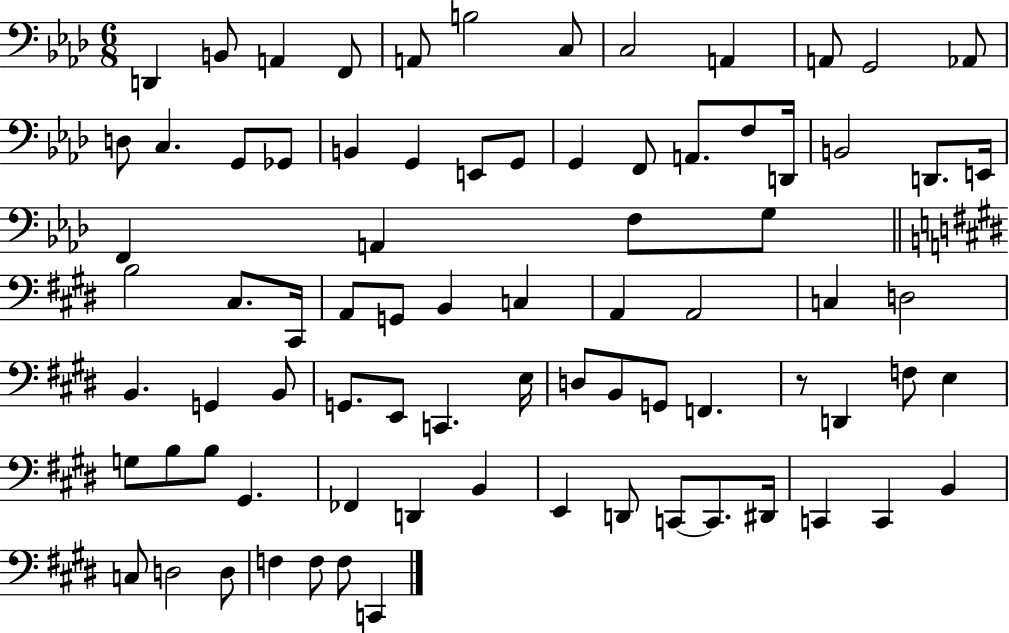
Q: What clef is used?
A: bass